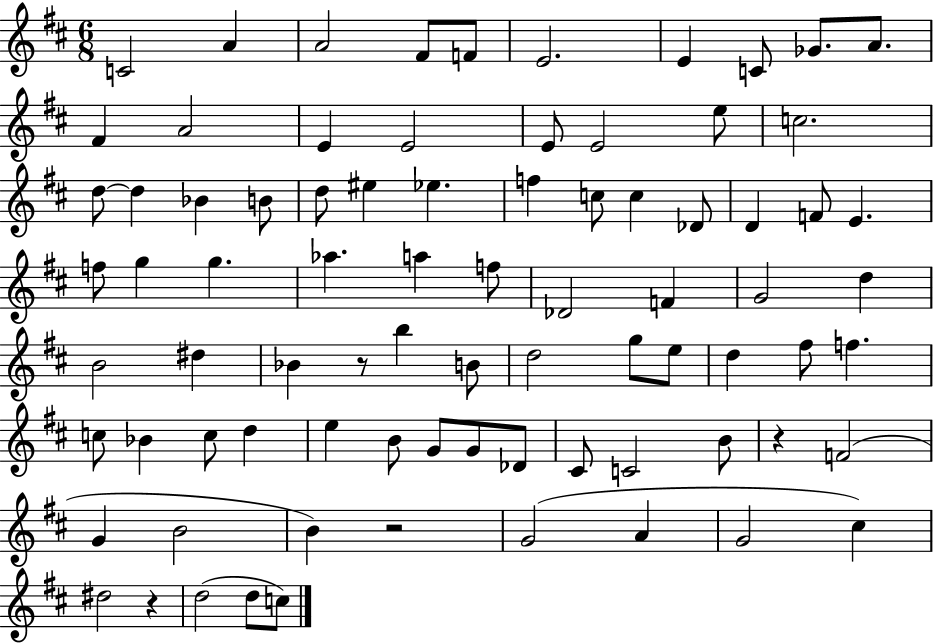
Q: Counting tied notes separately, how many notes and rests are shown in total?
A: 81